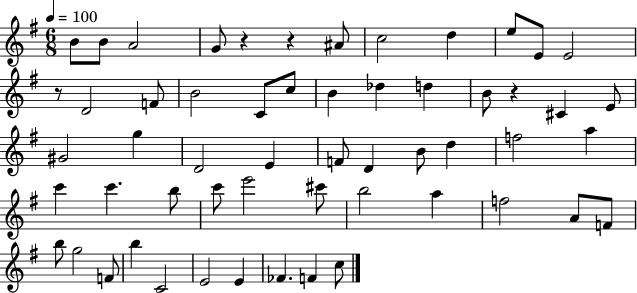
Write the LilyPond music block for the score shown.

{
  \clef treble
  \numericTimeSignature
  \time 6/8
  \key g \major
  \tempo 4 = 100
  b'8 b'8 a'2 | g'8 r4 r4 ais'8 | c''2 d''4 | e''8 e'8 e'2 | \break r8 d'2 f'8 | b'2 c'8 c''8 | b'4 des''4 d''4 | b'8 r4 cis'4 e'8 | \break gis'2 g''4 | d'2 e'4 | f'8 d'4 b'8 d''4 | f''2 a''4 | \break c'''4 c'''4. b''8 | c'''8 e'''2 cis'''8 | b''2 a''4 | f''2 a'8 f'8 | \break b''8 g''2 f'8 | b''4 c'2 | e'2 e'4 | fes'4. f'4 c''8 | \break \bar "|."
}